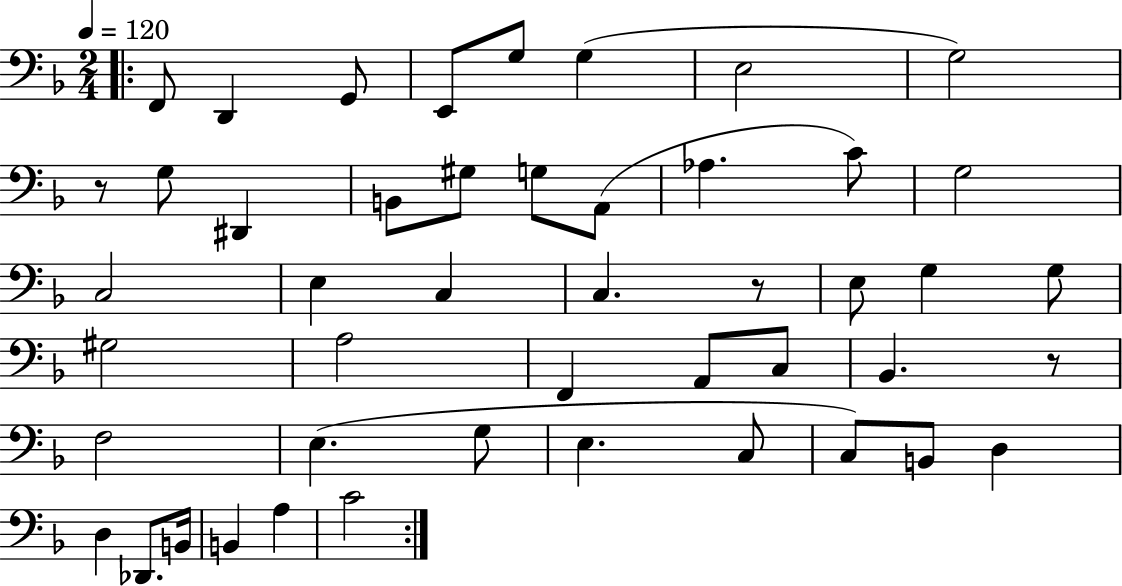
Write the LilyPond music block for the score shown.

{
  \clef bass
  \numericTimeSignature
  \time 2/4
  \key f \major
  \tempo 4 = 120
  \repeat volta 2 { \bar ".|:" f,8 d,4 g,8 | e,8 g8 g4( | e2 | g2) | \break r8 g8 dis,4 | b,8 gis8 g8 a,8( | aes4. c'8) | g2 | \break c2 | e4 c4 | c4. r8 | e8 g4 g8 | \break gis2 | a2 | f,4 a,8 c8 | bes,4. r8 | \break f2 | e4.( g8 | e4. c8 | c8) b,8 d4 | \break d4 des,8. b,16 | b,4 a4 | c'2 | }
}